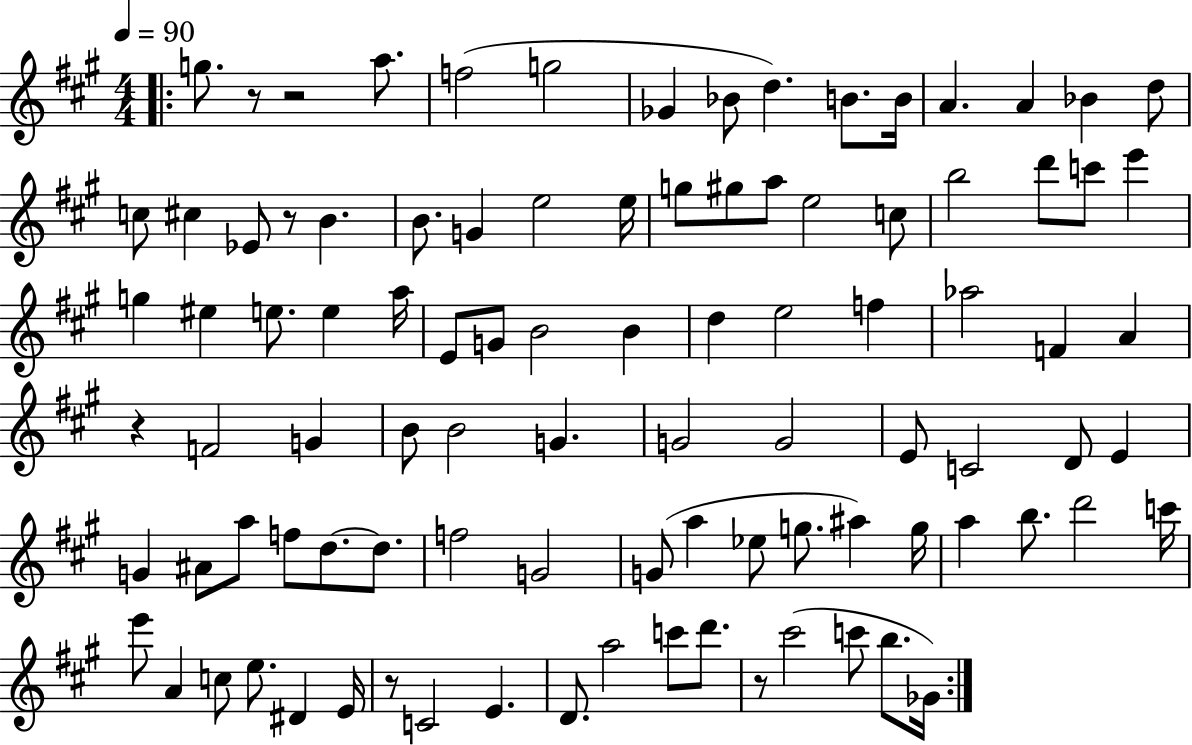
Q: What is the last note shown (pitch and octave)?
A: Gb4